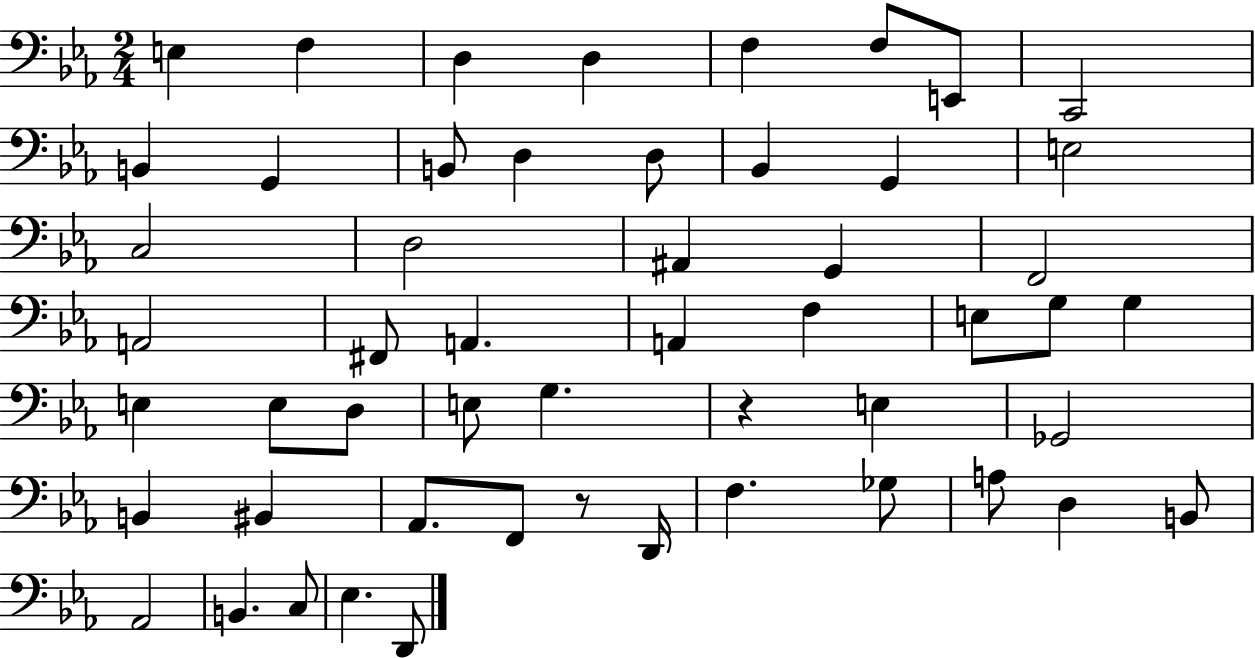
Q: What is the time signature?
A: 2/4